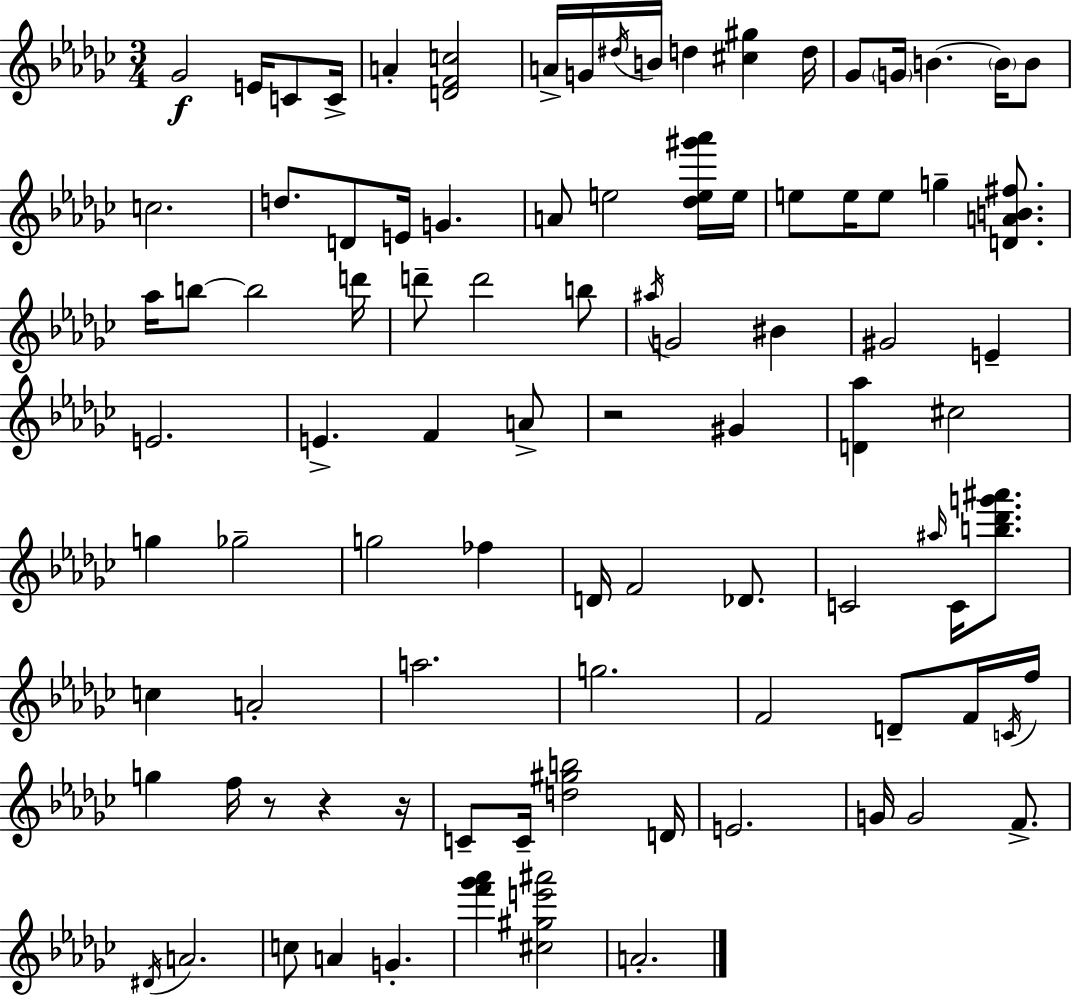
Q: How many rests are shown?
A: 4